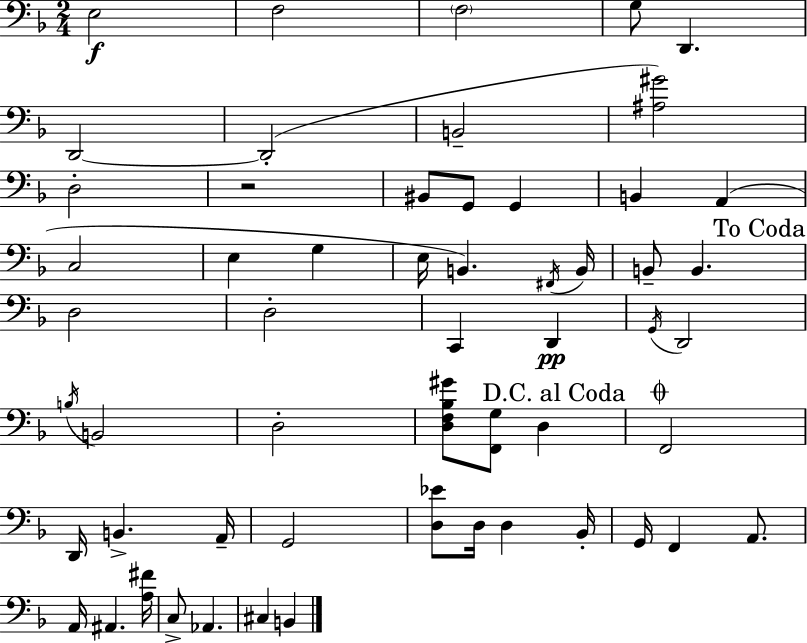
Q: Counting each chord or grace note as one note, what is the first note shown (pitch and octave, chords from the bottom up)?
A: E3